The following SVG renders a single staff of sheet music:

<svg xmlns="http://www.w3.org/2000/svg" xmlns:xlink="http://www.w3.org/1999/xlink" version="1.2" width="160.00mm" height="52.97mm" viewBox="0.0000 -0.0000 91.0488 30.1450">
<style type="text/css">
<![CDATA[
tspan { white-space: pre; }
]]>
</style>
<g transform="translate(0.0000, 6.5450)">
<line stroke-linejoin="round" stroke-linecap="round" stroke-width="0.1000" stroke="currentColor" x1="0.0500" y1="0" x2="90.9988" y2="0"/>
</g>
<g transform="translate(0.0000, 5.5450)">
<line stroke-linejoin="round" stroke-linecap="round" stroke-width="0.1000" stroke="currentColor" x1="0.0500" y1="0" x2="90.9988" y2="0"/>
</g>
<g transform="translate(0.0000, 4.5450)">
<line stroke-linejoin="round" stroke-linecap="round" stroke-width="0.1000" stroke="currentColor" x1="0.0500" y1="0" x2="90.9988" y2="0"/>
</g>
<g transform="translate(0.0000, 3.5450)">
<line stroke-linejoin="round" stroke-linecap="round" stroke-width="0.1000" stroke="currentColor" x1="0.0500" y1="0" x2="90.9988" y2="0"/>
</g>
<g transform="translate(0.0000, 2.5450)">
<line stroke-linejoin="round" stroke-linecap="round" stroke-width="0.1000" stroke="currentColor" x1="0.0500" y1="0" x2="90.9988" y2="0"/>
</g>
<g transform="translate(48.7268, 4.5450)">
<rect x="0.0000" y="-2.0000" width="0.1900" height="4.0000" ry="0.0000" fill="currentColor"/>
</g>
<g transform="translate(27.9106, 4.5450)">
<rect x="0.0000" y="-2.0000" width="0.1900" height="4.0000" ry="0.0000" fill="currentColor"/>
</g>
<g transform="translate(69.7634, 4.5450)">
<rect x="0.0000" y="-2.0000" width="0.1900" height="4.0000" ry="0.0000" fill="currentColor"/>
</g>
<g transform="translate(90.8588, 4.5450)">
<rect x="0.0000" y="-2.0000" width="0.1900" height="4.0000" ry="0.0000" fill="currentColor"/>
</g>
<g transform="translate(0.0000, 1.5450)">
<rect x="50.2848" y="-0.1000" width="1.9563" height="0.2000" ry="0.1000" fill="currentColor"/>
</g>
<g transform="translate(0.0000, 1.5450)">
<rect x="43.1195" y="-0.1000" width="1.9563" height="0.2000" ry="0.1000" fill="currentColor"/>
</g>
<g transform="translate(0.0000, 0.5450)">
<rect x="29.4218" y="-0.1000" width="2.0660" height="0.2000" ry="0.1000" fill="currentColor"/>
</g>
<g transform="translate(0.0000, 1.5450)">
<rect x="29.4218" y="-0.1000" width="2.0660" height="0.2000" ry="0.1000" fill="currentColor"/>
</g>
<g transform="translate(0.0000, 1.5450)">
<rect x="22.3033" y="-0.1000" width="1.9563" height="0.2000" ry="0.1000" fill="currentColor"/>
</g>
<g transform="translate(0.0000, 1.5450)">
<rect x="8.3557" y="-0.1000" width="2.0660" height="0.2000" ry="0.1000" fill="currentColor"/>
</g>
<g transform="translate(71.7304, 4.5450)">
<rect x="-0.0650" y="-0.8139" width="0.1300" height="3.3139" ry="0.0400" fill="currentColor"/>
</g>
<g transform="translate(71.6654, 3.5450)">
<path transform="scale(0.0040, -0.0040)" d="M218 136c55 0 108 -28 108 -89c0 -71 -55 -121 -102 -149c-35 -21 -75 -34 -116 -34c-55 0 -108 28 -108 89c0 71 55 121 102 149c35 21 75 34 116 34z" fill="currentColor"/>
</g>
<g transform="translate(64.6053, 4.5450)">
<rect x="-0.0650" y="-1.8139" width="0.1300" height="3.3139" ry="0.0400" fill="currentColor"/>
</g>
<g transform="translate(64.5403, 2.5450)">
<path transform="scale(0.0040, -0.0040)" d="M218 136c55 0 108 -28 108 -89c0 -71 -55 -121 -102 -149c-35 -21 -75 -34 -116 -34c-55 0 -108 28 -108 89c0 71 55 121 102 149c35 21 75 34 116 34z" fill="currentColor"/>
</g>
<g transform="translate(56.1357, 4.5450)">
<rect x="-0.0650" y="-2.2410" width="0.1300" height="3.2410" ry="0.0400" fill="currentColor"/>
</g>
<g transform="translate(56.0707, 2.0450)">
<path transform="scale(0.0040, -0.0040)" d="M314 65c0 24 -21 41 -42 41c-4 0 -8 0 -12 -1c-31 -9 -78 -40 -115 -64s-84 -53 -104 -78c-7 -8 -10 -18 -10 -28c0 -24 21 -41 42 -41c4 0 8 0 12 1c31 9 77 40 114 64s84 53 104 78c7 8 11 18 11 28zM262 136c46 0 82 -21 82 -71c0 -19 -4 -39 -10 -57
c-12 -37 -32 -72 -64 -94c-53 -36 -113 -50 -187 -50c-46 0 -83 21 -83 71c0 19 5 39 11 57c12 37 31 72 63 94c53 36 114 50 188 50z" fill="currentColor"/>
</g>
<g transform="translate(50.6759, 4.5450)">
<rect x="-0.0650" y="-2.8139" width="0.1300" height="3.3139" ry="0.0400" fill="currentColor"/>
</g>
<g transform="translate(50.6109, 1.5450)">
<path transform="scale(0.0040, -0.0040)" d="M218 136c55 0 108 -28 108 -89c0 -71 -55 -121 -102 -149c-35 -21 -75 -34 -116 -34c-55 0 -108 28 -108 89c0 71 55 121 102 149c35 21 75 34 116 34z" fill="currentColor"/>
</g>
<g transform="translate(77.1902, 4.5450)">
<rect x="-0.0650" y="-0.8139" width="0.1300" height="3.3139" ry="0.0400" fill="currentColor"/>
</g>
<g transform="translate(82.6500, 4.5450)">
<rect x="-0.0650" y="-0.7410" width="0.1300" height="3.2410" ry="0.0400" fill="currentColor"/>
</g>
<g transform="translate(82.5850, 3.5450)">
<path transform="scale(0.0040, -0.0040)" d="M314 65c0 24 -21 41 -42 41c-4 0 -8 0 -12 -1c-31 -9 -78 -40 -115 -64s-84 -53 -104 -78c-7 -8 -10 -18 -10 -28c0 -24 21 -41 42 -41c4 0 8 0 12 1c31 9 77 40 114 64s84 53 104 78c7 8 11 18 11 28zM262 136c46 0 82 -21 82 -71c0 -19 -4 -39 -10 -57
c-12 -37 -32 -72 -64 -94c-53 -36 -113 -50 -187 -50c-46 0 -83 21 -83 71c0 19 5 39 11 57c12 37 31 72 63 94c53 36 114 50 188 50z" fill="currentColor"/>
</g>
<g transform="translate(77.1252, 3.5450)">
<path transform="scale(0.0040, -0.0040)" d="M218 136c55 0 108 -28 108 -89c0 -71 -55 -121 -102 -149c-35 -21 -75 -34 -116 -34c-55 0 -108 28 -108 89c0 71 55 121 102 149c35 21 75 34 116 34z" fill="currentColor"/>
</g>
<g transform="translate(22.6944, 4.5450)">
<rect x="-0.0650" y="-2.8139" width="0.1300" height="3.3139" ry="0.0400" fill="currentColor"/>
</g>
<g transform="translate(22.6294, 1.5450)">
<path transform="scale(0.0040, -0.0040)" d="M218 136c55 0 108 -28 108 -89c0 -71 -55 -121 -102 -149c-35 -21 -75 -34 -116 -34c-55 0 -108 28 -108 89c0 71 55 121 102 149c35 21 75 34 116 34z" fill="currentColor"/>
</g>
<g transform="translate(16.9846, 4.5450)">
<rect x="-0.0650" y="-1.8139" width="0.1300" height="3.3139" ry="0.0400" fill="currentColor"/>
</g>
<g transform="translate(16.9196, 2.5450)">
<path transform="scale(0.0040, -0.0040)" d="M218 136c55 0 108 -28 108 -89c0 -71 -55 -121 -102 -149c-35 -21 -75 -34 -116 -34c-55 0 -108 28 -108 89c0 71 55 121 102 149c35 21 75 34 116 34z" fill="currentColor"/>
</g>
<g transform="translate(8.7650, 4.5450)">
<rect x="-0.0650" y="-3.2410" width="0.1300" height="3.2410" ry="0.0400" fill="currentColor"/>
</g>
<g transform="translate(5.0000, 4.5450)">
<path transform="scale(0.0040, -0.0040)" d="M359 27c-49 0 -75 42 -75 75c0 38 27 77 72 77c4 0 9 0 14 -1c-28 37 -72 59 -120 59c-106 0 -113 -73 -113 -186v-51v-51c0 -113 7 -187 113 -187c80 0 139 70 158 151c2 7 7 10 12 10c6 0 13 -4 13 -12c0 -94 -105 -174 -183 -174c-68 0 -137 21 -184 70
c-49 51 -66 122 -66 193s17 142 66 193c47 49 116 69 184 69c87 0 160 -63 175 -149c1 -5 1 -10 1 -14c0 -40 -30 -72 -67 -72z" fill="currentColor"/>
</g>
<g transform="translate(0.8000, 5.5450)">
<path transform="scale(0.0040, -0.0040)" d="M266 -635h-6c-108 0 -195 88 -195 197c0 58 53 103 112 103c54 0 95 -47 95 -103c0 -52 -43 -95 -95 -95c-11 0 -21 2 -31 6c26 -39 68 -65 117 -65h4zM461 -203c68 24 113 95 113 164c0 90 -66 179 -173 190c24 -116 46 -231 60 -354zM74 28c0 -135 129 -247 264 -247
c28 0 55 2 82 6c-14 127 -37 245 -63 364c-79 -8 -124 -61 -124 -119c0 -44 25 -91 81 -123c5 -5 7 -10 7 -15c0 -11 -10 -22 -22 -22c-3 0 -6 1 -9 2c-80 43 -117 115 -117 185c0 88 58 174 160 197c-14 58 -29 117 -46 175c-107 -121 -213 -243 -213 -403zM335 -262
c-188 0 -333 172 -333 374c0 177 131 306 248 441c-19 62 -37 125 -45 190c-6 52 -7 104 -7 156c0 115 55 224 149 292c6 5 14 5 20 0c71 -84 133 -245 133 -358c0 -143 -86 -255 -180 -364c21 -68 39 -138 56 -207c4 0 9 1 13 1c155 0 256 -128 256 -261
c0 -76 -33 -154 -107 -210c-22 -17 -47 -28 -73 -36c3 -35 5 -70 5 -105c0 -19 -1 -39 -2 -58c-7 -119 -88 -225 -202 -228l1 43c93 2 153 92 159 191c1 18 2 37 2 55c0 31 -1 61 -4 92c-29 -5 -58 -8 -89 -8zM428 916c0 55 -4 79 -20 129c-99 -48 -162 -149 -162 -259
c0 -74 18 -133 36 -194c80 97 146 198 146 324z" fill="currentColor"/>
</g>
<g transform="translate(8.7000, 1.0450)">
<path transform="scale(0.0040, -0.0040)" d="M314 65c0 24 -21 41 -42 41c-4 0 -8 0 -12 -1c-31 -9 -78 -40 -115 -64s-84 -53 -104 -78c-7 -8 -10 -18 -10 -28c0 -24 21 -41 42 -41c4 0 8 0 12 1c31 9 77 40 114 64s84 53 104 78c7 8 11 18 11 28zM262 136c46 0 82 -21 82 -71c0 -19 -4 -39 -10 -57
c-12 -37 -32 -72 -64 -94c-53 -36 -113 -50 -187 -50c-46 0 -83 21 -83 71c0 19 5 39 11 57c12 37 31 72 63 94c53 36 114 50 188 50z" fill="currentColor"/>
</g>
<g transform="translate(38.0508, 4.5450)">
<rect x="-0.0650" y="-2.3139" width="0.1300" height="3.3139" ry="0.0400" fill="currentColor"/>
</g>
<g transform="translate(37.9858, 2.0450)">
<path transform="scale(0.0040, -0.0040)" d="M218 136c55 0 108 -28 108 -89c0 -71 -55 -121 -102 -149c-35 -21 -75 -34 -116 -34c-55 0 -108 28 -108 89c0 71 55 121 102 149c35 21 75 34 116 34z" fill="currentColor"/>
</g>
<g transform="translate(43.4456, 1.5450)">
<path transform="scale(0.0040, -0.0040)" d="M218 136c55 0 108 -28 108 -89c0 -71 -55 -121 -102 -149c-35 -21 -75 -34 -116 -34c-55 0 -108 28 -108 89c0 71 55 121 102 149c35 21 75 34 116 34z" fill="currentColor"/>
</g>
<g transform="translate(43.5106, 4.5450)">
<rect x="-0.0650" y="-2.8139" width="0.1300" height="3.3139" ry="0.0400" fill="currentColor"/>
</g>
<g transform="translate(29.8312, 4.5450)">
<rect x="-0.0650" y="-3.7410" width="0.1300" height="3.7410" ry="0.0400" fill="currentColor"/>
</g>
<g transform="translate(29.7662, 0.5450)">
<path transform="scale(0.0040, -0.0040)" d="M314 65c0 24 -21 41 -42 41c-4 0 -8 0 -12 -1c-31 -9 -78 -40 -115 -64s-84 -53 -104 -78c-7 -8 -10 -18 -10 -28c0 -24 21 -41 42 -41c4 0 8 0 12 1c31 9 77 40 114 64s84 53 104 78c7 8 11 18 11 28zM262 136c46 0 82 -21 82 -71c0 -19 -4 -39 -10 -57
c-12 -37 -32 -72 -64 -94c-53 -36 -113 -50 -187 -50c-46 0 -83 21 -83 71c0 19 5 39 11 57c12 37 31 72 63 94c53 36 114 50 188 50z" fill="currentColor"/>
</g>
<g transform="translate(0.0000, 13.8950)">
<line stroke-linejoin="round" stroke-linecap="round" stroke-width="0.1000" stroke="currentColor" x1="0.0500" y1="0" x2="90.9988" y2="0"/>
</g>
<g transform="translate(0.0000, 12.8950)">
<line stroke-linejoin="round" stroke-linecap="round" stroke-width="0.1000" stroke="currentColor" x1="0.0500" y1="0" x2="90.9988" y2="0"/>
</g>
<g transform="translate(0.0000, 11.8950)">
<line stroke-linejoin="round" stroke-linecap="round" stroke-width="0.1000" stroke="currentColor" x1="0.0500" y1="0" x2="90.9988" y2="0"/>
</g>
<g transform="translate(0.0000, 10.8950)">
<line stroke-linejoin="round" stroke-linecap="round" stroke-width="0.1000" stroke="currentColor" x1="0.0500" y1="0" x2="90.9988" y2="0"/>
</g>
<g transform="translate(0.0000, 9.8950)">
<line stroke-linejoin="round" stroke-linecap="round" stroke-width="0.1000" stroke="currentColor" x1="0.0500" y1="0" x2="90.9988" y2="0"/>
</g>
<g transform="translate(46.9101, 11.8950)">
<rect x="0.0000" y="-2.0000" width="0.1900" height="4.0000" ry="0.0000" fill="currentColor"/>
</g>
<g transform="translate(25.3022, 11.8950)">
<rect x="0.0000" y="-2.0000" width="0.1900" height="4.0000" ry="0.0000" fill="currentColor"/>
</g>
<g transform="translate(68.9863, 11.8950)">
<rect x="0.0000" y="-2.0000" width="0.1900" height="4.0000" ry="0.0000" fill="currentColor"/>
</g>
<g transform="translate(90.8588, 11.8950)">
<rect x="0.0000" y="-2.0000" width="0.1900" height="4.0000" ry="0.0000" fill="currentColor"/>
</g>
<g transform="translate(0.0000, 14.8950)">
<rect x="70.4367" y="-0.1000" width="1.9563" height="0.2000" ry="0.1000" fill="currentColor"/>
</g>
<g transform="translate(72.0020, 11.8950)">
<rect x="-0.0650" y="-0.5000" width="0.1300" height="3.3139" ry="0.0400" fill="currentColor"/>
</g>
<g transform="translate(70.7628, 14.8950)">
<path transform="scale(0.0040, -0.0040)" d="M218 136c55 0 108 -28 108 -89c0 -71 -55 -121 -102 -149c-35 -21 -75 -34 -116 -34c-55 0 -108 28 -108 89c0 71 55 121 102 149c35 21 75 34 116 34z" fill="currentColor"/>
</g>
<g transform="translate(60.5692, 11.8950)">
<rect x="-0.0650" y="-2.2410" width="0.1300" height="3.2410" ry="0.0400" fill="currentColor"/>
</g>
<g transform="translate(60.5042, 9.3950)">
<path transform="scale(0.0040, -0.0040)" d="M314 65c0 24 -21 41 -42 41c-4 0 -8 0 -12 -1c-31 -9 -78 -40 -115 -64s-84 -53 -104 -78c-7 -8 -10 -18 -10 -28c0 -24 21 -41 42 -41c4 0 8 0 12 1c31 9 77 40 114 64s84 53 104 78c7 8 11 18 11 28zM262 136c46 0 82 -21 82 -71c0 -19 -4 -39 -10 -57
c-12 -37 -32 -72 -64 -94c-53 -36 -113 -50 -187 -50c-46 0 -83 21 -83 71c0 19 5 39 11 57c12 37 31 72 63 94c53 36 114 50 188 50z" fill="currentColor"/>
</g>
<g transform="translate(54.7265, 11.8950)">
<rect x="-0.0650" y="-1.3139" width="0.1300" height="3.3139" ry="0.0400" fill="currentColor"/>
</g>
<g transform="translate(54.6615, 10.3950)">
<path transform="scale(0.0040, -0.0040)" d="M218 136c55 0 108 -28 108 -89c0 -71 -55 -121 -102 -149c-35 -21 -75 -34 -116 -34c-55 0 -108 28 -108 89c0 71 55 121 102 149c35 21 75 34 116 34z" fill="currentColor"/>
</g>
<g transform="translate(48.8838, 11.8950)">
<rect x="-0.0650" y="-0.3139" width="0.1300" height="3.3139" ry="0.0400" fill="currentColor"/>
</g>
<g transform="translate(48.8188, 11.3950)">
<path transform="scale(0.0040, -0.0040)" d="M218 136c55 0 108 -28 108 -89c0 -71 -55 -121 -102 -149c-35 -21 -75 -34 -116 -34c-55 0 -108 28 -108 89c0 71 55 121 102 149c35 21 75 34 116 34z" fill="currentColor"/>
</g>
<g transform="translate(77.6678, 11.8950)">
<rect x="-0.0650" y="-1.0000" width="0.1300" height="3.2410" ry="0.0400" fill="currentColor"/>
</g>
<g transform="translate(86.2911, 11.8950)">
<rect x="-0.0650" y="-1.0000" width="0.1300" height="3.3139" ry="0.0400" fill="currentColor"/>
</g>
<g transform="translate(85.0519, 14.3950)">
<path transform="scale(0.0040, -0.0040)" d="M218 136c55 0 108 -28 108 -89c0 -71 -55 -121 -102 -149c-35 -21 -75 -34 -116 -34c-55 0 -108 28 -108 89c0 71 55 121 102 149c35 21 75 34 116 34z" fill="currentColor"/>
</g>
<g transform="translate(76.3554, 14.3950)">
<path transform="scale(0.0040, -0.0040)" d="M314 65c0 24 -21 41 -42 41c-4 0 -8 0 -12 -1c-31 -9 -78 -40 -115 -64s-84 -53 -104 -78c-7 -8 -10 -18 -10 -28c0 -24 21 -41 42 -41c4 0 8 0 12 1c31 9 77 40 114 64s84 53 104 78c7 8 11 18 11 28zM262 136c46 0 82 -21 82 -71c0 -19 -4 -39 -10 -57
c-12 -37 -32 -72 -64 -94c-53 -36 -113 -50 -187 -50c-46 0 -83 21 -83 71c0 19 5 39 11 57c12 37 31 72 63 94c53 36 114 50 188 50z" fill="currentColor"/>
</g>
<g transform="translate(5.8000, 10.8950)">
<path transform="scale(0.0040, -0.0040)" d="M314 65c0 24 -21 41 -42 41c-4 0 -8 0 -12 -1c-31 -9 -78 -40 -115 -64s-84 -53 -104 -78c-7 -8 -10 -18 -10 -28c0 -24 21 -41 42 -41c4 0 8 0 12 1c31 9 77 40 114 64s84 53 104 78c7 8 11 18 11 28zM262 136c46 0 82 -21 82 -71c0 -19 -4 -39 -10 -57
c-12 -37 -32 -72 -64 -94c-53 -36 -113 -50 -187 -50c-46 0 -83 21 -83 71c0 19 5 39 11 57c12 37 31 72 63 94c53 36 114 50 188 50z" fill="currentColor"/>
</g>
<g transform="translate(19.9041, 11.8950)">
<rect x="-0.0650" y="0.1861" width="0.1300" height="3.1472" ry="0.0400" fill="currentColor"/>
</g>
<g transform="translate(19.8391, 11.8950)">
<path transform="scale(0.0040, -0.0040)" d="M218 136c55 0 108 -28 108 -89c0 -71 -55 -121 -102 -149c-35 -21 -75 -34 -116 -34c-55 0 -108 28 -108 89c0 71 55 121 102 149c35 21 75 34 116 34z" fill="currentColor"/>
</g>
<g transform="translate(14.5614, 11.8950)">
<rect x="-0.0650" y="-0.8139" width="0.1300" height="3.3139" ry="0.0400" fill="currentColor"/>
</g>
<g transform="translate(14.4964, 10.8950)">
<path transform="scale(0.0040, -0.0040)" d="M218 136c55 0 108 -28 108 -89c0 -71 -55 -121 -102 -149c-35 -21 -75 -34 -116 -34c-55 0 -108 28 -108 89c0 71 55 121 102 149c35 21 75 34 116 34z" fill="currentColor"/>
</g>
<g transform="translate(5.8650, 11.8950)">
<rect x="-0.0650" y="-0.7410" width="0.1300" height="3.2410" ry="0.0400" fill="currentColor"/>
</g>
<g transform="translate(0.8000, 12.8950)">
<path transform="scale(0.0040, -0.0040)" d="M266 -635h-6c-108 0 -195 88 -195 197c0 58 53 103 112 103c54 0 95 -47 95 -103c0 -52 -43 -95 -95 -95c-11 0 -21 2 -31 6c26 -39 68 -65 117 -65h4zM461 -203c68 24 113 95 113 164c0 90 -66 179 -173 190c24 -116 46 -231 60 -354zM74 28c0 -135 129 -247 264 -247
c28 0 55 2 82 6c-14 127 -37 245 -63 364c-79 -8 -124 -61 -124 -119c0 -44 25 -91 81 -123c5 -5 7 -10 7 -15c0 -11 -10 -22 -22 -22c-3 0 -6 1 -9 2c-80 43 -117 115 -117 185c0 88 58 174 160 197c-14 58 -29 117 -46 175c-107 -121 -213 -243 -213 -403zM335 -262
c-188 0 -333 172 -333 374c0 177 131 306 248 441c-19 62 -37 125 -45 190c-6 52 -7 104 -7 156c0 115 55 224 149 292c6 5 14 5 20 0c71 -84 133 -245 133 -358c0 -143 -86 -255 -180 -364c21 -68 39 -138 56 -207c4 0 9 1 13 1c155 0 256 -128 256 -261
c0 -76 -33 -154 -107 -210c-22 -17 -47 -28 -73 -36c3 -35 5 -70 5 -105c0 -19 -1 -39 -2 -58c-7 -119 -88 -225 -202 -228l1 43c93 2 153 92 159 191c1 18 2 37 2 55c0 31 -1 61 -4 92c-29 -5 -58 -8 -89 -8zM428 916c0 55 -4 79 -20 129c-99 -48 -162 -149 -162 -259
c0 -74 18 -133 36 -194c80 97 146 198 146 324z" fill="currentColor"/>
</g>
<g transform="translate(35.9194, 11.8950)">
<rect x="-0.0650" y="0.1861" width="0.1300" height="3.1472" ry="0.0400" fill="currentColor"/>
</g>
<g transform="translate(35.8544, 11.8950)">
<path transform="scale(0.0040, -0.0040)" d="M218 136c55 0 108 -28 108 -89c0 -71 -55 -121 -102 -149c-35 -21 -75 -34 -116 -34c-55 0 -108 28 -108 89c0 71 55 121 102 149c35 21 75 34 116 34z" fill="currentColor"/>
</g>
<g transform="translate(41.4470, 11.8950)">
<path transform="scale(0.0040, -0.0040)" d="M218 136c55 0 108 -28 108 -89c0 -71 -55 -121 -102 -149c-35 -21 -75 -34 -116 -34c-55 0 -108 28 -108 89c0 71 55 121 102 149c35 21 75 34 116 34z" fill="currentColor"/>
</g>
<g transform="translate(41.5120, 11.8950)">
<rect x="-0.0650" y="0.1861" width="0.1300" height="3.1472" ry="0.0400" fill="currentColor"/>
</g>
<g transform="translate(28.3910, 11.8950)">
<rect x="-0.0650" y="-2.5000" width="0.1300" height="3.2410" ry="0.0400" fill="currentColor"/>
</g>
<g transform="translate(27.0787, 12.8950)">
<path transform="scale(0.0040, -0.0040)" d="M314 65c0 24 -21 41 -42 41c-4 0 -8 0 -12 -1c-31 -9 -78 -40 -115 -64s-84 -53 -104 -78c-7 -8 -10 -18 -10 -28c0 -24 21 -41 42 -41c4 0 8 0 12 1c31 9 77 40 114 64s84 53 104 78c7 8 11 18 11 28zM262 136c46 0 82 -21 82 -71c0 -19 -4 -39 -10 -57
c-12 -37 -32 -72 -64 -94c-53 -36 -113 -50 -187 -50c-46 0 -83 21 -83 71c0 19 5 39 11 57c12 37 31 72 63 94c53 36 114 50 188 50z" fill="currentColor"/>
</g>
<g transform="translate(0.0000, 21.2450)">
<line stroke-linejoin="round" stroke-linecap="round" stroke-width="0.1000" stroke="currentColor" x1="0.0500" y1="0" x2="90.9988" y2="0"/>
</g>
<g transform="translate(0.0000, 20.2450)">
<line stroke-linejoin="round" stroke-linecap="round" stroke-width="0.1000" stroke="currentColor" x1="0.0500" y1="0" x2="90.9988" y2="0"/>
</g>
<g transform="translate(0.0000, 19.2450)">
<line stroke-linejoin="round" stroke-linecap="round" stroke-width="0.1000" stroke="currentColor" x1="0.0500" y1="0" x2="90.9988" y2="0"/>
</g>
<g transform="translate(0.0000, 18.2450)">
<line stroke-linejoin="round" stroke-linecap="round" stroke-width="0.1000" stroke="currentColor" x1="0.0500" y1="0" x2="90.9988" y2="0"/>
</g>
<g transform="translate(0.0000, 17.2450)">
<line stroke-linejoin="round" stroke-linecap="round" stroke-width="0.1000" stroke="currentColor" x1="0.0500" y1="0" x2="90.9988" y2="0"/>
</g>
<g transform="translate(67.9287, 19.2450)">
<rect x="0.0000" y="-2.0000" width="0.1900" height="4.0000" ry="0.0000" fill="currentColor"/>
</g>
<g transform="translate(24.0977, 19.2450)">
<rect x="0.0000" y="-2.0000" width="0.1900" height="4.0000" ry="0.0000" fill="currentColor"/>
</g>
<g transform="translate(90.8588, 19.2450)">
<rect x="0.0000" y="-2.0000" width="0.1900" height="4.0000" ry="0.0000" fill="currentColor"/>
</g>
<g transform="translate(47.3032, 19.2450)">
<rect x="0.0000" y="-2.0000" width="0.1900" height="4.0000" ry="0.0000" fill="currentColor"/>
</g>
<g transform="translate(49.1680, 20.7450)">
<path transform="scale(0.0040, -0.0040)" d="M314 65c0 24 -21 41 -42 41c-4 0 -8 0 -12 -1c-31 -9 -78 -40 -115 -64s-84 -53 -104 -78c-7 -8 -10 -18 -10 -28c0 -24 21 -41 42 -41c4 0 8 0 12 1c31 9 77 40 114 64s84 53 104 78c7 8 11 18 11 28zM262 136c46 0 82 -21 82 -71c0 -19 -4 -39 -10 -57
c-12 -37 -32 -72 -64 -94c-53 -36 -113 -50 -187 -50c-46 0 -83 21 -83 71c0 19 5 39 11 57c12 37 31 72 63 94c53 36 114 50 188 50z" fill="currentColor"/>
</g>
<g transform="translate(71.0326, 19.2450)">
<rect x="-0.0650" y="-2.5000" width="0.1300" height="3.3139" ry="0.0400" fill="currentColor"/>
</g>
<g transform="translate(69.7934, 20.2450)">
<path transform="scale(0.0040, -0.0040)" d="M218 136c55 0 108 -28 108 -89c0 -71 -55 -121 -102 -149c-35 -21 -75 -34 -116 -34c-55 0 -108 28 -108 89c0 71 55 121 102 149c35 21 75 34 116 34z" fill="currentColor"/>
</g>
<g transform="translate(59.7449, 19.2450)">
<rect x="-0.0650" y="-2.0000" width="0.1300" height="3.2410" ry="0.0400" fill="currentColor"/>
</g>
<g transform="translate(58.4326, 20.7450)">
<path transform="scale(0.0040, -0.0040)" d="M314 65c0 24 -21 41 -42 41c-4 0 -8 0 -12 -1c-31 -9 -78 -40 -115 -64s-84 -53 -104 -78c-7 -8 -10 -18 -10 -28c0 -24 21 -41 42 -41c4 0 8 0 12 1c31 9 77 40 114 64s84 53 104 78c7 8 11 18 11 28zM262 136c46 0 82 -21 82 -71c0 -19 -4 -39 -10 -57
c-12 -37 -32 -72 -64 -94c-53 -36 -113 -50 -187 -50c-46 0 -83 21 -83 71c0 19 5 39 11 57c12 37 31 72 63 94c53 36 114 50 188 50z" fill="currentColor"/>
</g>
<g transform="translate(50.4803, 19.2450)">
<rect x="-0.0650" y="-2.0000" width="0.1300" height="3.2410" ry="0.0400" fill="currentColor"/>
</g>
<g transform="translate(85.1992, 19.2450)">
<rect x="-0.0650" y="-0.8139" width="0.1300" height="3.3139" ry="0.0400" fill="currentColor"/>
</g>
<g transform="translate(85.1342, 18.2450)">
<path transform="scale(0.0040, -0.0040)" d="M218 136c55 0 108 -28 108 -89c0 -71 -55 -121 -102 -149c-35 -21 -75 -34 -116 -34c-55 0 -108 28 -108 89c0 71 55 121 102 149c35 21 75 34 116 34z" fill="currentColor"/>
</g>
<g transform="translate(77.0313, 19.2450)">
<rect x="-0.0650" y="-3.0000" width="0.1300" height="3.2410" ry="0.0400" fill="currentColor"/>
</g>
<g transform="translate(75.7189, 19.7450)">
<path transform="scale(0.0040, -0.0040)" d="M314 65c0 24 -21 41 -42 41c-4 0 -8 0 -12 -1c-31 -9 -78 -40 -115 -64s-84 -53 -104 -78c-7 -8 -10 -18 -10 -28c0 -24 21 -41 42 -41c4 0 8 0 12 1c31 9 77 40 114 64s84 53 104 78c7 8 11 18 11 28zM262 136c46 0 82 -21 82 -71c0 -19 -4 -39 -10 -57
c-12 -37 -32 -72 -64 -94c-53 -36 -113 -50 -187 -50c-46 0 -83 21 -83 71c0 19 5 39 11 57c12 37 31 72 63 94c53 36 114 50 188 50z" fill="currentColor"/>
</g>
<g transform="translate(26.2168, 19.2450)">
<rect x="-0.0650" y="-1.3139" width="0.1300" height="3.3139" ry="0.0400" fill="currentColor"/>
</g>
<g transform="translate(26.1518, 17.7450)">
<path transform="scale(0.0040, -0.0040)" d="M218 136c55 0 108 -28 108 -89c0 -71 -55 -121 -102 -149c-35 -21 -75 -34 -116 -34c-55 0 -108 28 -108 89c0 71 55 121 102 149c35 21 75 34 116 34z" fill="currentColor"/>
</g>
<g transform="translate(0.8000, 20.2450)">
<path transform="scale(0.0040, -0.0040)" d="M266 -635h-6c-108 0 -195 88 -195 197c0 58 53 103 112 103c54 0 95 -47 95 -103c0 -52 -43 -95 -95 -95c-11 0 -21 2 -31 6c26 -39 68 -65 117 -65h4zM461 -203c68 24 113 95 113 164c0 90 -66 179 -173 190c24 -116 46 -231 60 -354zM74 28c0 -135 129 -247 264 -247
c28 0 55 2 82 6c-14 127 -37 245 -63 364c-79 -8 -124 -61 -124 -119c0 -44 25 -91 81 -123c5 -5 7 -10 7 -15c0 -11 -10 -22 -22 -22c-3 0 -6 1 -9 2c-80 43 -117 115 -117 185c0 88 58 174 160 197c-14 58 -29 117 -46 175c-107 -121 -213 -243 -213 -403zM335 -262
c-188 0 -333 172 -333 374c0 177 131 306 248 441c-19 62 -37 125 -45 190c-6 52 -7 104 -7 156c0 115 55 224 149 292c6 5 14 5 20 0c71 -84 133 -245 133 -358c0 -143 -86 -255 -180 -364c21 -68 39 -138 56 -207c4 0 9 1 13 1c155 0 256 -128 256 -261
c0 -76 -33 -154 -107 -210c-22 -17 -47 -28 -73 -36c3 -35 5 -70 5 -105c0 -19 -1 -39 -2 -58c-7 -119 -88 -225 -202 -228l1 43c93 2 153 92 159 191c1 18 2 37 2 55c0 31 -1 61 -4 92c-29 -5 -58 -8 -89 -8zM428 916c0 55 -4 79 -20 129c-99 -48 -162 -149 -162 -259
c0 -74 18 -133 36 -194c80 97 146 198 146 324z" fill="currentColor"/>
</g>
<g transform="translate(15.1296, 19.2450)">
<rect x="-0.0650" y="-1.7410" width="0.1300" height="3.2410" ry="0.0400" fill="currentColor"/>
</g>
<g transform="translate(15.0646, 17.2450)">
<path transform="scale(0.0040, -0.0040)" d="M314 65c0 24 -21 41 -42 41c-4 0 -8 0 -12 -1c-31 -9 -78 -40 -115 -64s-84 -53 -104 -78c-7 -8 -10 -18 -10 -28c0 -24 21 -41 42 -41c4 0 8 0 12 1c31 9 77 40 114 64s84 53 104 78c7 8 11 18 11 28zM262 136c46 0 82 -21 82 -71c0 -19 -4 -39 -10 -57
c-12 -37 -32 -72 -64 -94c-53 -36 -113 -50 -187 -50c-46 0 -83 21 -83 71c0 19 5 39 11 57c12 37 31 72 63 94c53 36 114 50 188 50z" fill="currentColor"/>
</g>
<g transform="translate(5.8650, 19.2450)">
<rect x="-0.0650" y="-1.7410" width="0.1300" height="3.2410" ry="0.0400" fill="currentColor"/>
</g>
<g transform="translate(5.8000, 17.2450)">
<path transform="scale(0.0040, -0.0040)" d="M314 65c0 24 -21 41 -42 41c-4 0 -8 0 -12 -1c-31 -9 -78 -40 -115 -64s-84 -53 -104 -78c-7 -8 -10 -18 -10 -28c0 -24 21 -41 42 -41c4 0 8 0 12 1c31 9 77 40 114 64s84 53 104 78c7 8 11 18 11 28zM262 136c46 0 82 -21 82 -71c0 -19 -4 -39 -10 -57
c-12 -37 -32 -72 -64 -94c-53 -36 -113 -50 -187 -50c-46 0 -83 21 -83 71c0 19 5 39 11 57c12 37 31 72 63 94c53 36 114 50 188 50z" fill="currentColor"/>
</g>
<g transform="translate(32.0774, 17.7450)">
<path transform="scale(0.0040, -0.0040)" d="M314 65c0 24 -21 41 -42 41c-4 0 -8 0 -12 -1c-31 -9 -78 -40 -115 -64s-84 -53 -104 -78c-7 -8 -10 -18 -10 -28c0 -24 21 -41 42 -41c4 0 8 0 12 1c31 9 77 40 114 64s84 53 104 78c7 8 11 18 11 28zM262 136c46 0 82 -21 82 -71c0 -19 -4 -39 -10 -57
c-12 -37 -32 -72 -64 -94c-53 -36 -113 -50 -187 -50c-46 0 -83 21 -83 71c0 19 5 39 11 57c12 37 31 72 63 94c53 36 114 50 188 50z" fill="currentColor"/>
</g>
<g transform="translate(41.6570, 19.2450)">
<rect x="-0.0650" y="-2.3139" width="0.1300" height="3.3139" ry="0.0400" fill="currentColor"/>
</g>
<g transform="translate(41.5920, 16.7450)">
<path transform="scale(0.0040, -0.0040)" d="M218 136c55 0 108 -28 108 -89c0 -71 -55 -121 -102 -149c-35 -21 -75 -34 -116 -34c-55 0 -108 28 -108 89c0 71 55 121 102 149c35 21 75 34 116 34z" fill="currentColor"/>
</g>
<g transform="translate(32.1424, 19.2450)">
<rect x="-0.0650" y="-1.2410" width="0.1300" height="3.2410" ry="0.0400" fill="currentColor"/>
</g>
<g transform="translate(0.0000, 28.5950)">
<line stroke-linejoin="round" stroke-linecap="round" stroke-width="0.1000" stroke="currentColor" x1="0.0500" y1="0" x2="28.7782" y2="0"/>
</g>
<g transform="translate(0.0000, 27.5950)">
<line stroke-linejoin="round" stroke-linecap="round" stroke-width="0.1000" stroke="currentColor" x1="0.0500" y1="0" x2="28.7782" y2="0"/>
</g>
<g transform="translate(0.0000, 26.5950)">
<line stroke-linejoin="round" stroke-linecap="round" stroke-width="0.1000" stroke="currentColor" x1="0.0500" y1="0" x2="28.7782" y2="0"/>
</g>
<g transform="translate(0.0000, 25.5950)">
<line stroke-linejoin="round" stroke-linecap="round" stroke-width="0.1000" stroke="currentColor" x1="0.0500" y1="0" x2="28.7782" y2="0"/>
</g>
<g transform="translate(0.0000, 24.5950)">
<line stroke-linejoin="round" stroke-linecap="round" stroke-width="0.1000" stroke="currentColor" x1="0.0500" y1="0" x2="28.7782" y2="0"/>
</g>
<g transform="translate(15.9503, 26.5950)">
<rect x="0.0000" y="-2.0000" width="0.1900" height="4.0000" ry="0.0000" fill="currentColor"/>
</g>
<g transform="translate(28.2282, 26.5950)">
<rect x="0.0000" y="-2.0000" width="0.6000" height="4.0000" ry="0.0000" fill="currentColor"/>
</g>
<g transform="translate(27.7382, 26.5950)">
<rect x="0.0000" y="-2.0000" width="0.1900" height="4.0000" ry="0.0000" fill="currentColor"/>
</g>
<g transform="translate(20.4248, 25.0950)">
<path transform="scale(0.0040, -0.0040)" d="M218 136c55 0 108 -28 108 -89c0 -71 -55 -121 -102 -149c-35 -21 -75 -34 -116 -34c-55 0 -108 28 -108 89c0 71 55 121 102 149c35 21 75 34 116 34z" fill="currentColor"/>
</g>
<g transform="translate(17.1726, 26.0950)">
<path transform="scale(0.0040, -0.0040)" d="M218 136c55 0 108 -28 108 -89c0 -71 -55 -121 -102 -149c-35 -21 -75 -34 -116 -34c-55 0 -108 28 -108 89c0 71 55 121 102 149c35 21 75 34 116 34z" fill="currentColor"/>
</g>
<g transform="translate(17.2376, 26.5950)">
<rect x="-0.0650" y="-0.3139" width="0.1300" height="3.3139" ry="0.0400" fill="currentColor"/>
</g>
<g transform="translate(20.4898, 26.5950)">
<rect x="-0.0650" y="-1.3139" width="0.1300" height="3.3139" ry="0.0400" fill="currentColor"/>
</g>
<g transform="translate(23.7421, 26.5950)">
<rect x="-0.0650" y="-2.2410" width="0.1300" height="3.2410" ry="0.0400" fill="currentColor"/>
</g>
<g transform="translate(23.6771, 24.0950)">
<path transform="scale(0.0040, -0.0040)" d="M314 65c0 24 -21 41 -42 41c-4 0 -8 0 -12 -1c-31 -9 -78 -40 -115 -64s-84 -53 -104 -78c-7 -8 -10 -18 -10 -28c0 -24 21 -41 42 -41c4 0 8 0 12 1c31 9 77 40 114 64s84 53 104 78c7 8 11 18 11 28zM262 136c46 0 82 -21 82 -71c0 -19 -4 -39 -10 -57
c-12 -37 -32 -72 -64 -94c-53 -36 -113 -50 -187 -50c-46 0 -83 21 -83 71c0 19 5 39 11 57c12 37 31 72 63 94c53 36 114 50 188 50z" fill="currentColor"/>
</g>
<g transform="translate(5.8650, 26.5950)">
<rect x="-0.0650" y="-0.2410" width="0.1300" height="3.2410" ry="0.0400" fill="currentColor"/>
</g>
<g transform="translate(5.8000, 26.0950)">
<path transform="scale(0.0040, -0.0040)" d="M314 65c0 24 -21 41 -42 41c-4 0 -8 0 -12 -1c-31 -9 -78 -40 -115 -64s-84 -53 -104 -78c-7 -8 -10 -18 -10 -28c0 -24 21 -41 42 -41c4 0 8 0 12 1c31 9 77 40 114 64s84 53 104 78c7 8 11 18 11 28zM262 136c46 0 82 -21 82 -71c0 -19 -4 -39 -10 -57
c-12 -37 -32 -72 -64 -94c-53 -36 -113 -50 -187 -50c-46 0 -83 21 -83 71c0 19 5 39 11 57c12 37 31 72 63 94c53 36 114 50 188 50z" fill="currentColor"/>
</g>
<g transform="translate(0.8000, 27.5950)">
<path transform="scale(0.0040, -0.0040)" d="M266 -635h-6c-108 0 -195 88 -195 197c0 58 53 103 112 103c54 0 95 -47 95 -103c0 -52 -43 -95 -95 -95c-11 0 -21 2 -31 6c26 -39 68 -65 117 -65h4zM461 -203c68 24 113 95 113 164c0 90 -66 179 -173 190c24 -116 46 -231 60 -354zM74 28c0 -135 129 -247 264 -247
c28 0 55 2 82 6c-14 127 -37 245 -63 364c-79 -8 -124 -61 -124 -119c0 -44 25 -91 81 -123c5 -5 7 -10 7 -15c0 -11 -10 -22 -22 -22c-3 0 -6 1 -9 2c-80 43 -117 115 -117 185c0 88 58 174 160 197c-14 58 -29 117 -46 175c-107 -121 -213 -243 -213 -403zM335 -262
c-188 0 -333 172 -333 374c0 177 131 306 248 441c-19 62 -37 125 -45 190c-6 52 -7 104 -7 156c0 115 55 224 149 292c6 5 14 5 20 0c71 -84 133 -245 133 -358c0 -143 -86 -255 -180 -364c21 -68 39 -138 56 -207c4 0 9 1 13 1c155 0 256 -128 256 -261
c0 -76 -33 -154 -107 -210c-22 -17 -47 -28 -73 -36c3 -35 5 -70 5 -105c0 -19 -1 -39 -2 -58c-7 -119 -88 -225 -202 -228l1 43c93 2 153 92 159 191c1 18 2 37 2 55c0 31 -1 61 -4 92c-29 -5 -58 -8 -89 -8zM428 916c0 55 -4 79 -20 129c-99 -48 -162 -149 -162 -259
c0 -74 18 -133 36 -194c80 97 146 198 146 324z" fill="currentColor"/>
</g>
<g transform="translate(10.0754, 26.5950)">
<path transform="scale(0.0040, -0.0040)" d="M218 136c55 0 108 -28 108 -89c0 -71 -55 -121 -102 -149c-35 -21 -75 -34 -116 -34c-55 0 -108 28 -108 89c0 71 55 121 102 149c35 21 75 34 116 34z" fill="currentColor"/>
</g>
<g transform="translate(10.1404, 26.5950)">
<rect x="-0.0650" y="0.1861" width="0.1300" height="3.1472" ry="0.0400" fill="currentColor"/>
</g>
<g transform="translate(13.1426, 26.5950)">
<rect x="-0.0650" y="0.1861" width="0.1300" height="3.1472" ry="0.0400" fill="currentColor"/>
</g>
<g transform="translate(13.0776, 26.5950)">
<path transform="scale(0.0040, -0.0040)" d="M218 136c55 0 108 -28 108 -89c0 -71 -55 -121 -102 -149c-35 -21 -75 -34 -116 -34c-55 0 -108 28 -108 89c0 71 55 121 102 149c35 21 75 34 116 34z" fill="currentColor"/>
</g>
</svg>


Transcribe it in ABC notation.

X:1
T:
M:C
L:1/8
K:C
b4 f2 a2 | c'4 g2 a2 | a2 g4 f2 | d2 d2 d4 |
d4 d2 B2 | G4 B2 B2 | c2 e2 g4 | C2 D4 D2 |
f4 f4 | e2 e4 g2 | F4 F4 | G2 A4 d2 |
c4 B2 B2 | c2 e2 g4 |]